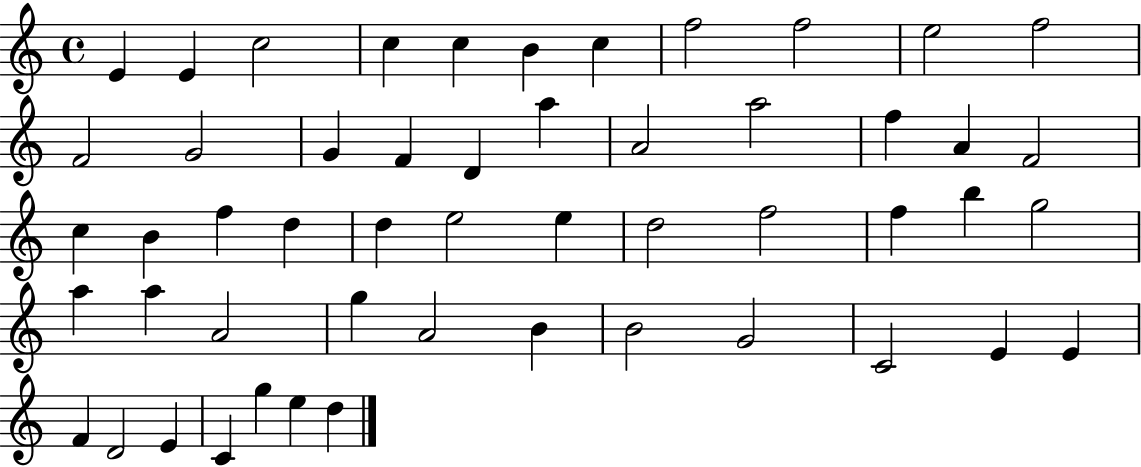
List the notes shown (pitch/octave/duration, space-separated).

E4/q E4/q C5/h C5/q C5/q B4/q C5/q F5/h F5/h E5/h F5/h F4/h G4/h G4/q F4/q D4/q A5/q A4/h A5/h F5/q A4/q F4/h C5/q B4/q F5/q D5/q D5/q E5/h E5/q D5/h F5/h F5/q B5/q G5/h A5/q A5/q A4/h G5/q A4/h B4/q B4/h G4/h C4/h E4/q E4/q F4/q D4/h E4/q C4/q G5/q E5/q D5/q